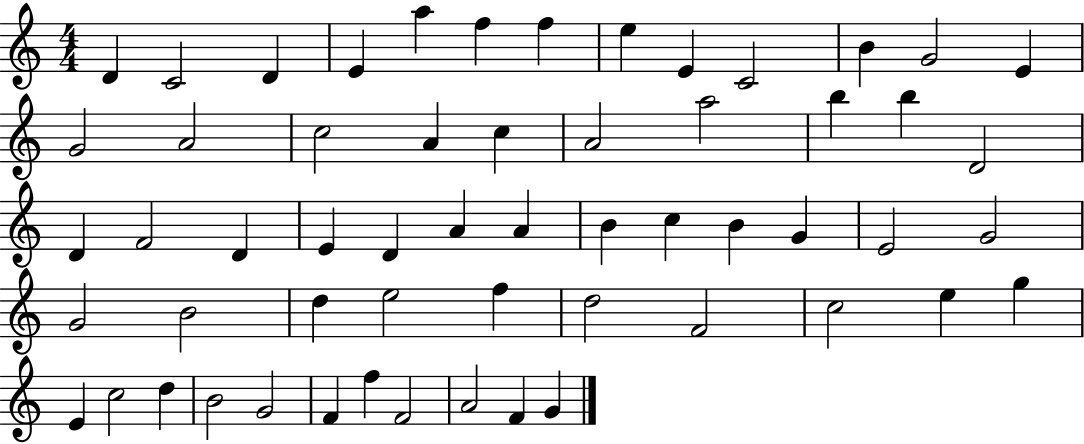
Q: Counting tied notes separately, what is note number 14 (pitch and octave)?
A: G4